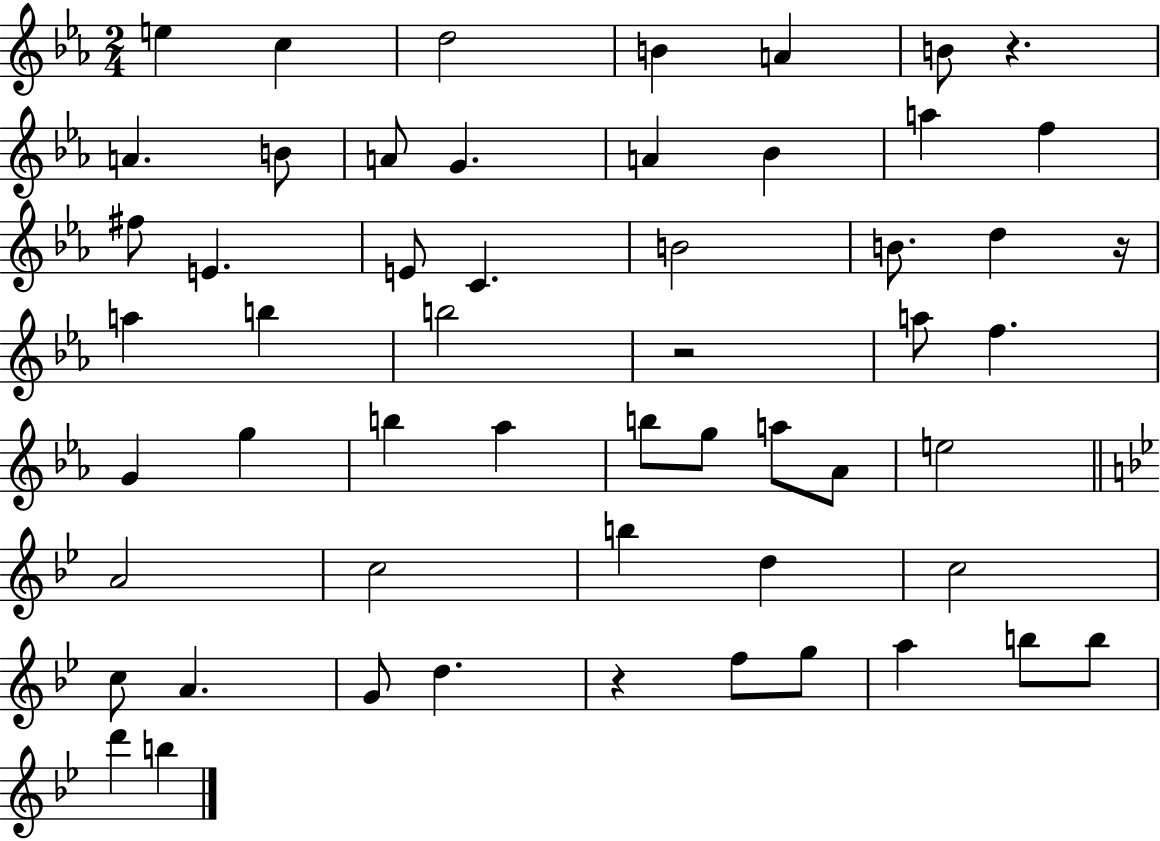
X:1
T:
M:2/4
L:1/8
K:Eb
=e2 c2 | d4 | =B2 =A2 | =B z3 |
=A3 =B | =A G3 | =A2 B2 | =a2 f2 |
^f =E3 | =E C3 | =B4 | =B3/2 d2 z/2 |
=a2 =b2 | =b4 | z4 | =a f3 |
G2 g2 | =b2 a2 | =b g =a _A | =e4 ||
K:Bb
A4 | c4 | =b2 d2 | c4 |
c A3 | G d3 | z2 f g | a2 =b =b |
d'2 =b2 |]